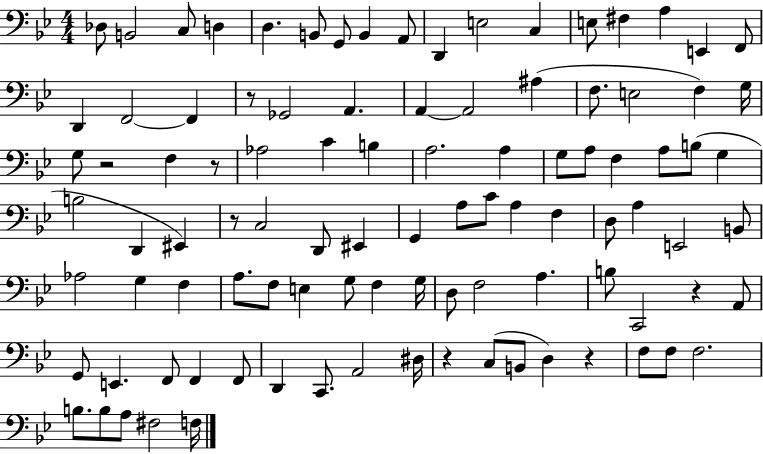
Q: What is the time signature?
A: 4/4